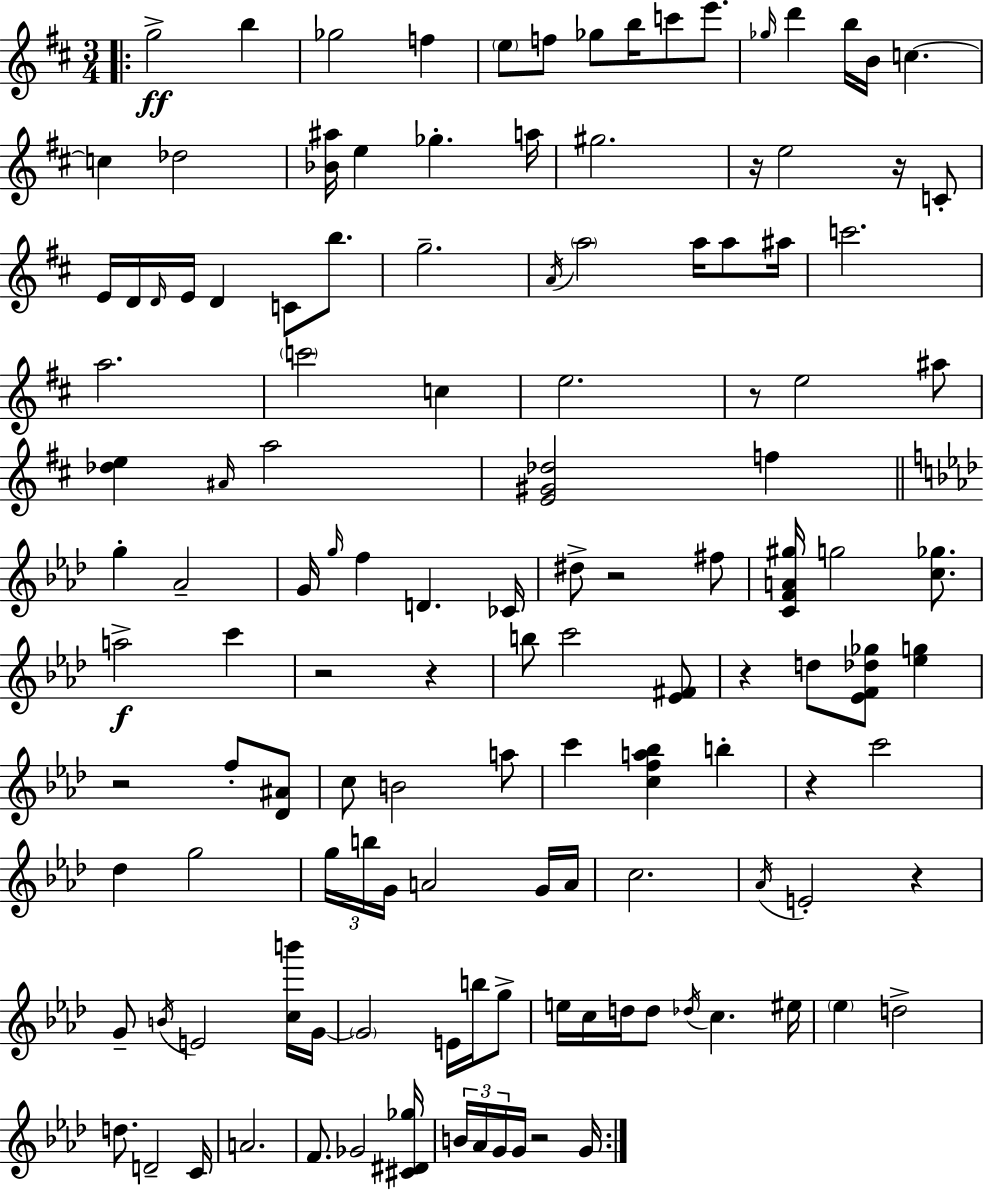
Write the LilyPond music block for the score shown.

{
  \clef treble
  \numericTimeSignature
  \time 3/4
  \key d \major
  \repeat volta 2 { \bar ".|:" g''2->\ff b''4 | ges''2 f''4 | \parenthesize e''8 f''8 ges''8 b''16 c'''8 e'''8. | \grace { ges''16 } d'''4 b''16 b'16 c''4.~ | \break c''4 des''2 | <bes' ais''>16 e''4 ges''4.-. a''16 | gis''2. | r16 e''2 r16 c'8-. | \break e'16 d'16 \grace { d'16 } e'16 d'4 c'8 b''8. | g''2.-- | \acciaccatura { a'16 } \parenthesize a''2 a''16 a''8 ais''16 | c'''2. | \break a''2. | \parenthesize c'''2 c''4 | e''2. | r8 e''2 ais''8 | \break <des'' e''>4 \grace { ais'16 } a''2 | <e' gis' des''>2 f''4 | \bar "||" \break \key f \minor g''4-. aes'2-- | g'16 \grace { g''16 } f''4 d'4. ces'16 | dis''8-> r2 fis''8 | <c' f' a' gis''>16 g''2 <c'' ges''>8. | \break a''2->\f c'''4 | r2 r4 | b''8 c'''2 <ees' fis'>8 | r4 d''8 <ees' f' des'' ges''>8 <ees'' g''>4 | \break r2 f''8-. <des' ais'>8 | c''8 b'2 a''8 | c'''4 <c'' f'' a'' bes''>4 b''4-. | r4 c'''2 | \break des''4 g''2 | \tuplet 3/2 { g''16 b''16 g'16 } a'2 g'16 a'16 | c''2. | \acciaccatura { aes'16 } e'2-. r4 | \break g'8-- \acciaccatura { b'16 } e'2 <c'' b'''>16 g'16~ | \parenthesize g'2 e'16 b''16 g''8-> | e''16 c''16 d''16 d''8 \acciaccatura { des''16 } c''4. eis''16 | \parenthesize ees''4 d''2-> | \break d''8. d'2-- c'16 | a'2. | f'8. ges'2 <cis' dis' ges''>16 | \tuplet 3/2 { b'16 aes'16 g'16 } g'16 r2 g'16 | \break }
}